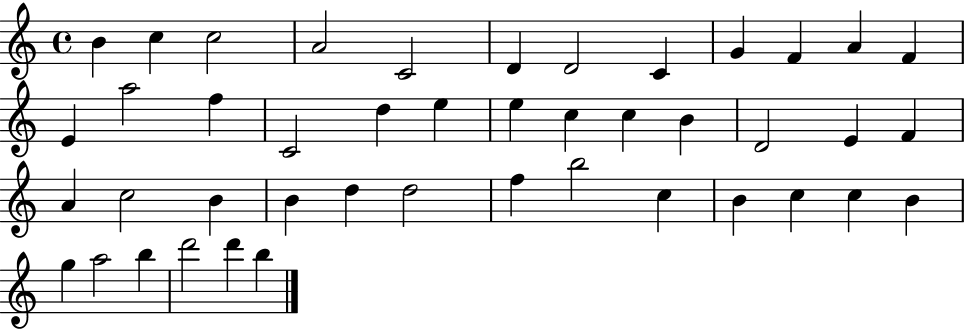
B4/q C5/q C5/h A4/h C4/h D4/q D4/h C4/q G4/q F4/q A4/q F4/q E4/q A5/h F5/q C4/h D5/q E5/q E5/q C5/q C5/q B4/q D4/h E4/q F4/q A4/q C5/h B4/q B4/q D5/q D5/h F5/q B5/h C5/q B4/q C5/q C5/q B4/q G5/q A5/h B5/q D6/h D6/q B5/q